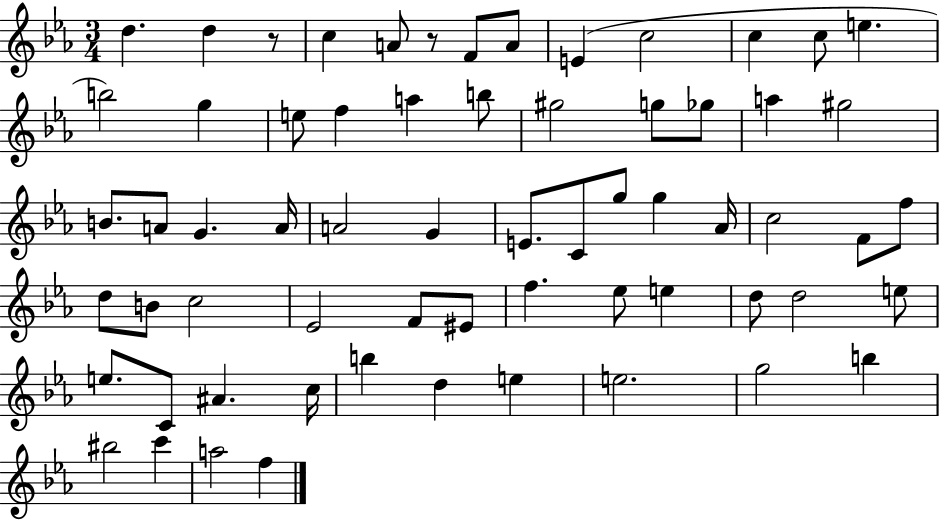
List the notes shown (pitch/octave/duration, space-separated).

D5/q. D5/q R/e C5/q A4/e R/e F4/e A4/e E4/q C5/h C5/q C5/e E5/q. B5/h G5/q E5/e F5/q A5/q B5/e G#5/h G5/e Gb5/e A5/q G#5/h B4/e. A4/e G4/q. A4/s A4/h G4/q E4/e. C4/e G5/e G5/q Ab4/s C5/h F4/e F5/e D5/e B4/e C5/h Eb4/h F4/e E#4/e F5/q. Eb5/e E5/q D5/e D5/h E5/e E5/e. C4/e A#4/q. C5/s B5/q D5/q E5/q E5/h. G5/h B5/q B#5/h C6/q A5/h F5/q